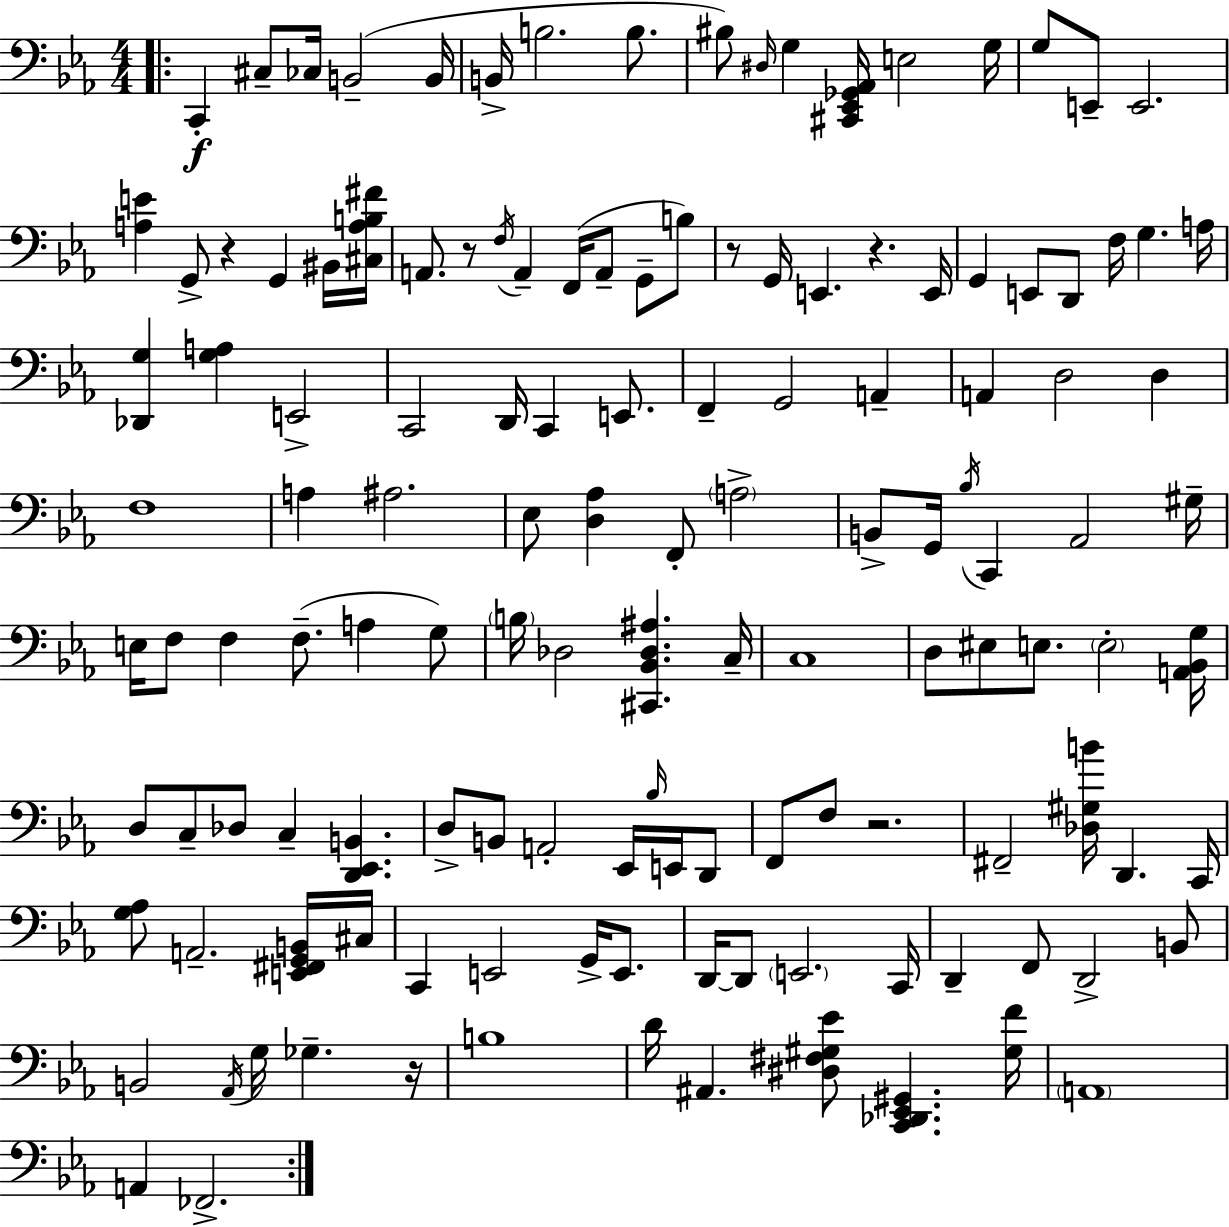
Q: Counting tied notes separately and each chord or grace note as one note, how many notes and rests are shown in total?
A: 133